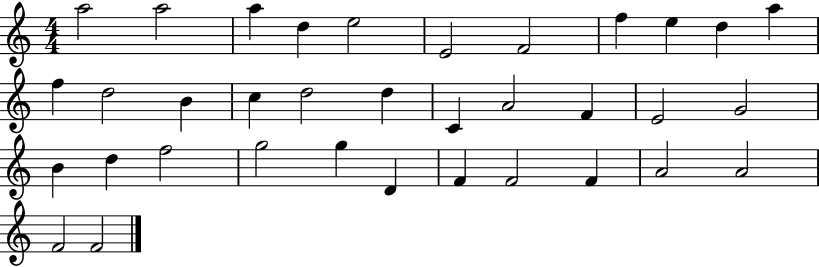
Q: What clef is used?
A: treble